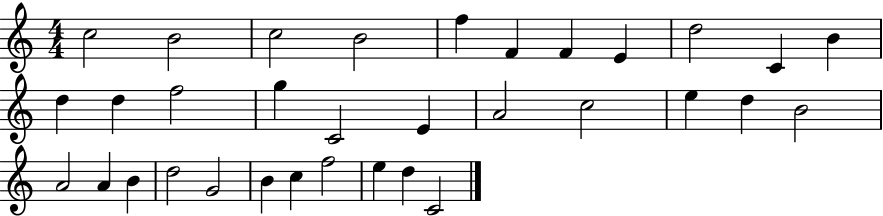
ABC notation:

X:1
T:
M:4/4
L:1/8
K:C
c4 B4 | c4 B4 | f2 F2 F2 E2 | d4 C2 B2 |
d2 d2 f4 | g2 C4 E2 | A4 c4 | e2 d2 B4 |
A4 A2 B2 | d4 G4 | B2 c2 f4 | e2 d2 C4 |]